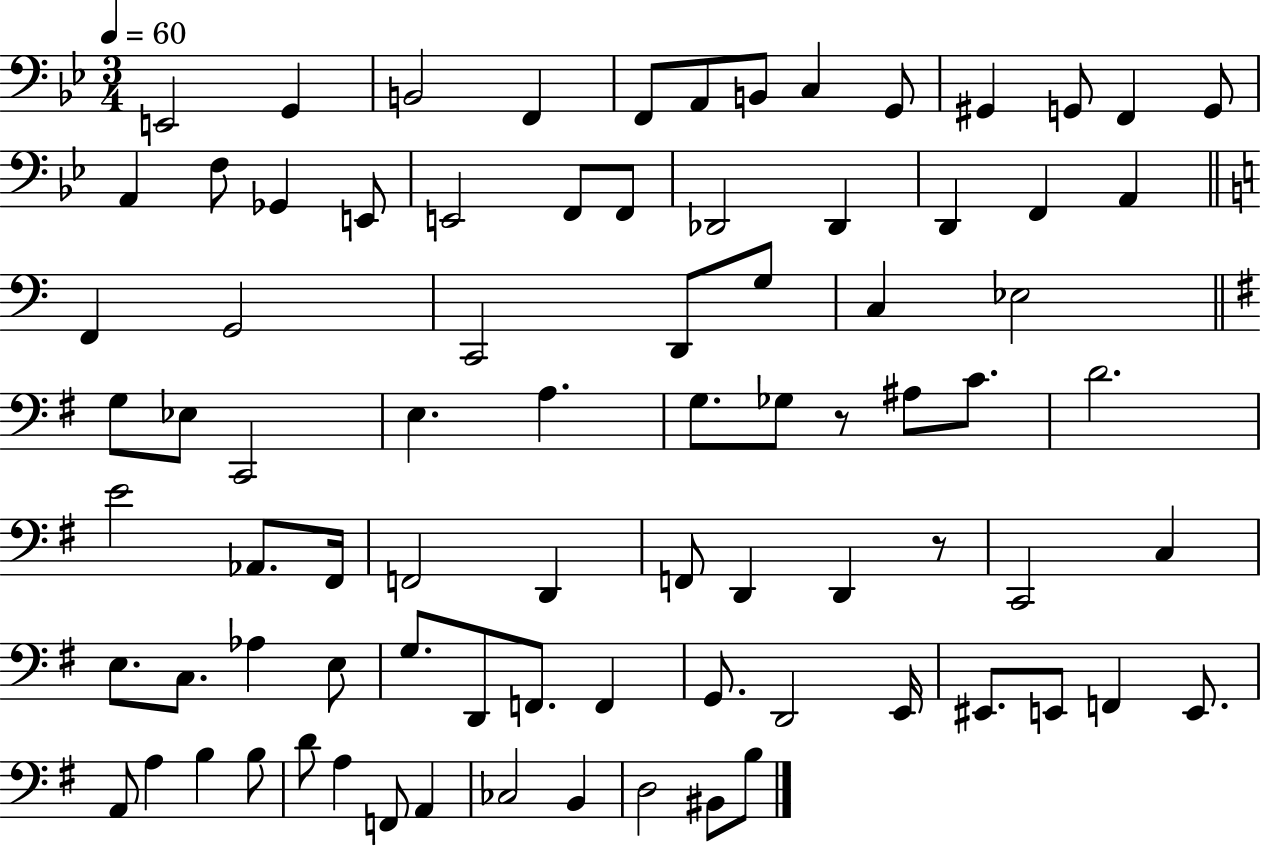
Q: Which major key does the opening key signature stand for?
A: Bb major